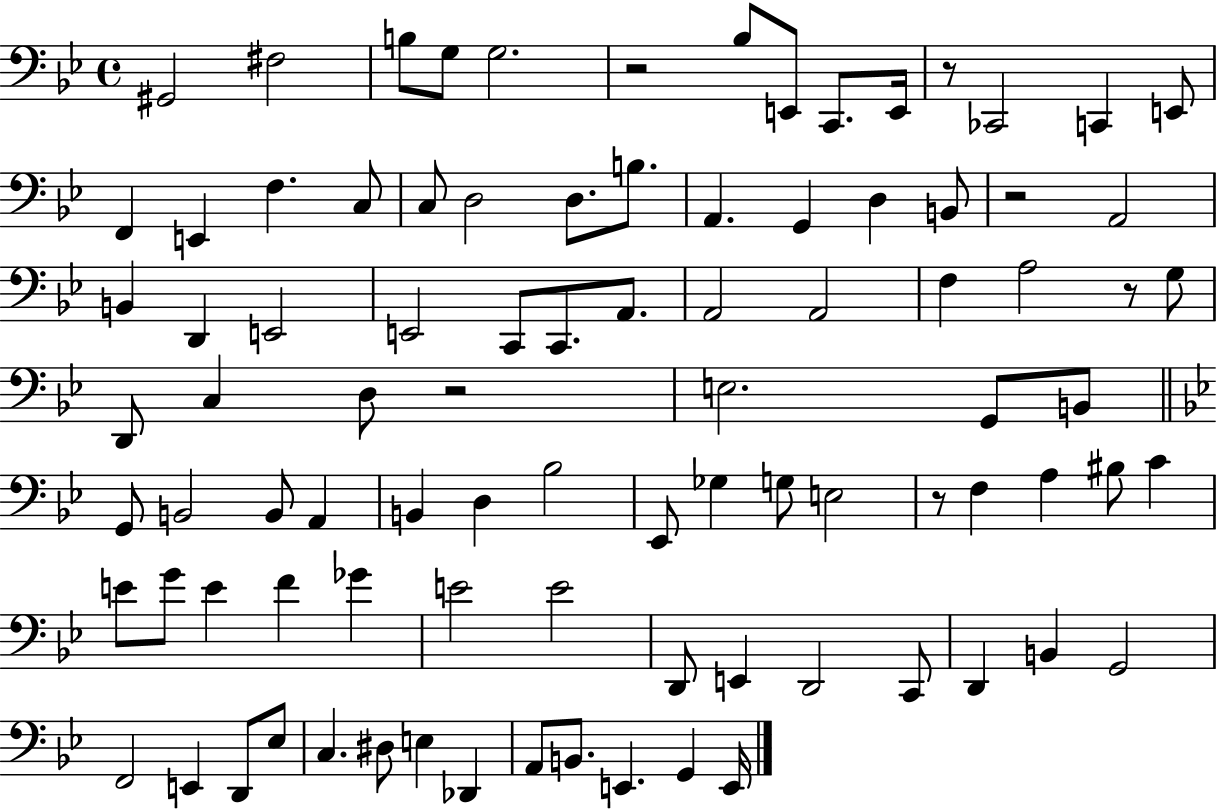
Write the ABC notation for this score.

X:1
T:
M:C
L:1/8
K:Bb clef=bass
^G,,4 ^F,4 | =B, G, G,6 | z4 B, =E,, C,,3/2 =E,,/2 | z _C,,4 =C,,2 =E,, |
F,,2 =E,,2 F,3 C, | C, D,4 D,3/2 =B,3/2 | A,,3 G,,2 D,2 =B,, | z4 A,,4 |
=B,,2 D,,2 =E,,4 | =E,,4 C,, C,,3/2 A,,3/2 | A,,4 A,,4 | F,2 A,4 z G, |
D,, C,2 D, z4 | =E,6 G,, =B,, ||
K:Gm clef=bass
G,, =B,,4 =B,, A,,2 | =B,,2 D,2 _B,4 | E,, _G,2 =G, =E,4 | z F,2 A,2 ^B, C2 |
=E G =E2 F2 _G2 | =E4 =E4 | D,, =E,,2 D,,4 C,, | D,,2 =B,,2 G,,4 |
F,,4 =E,,2 D,, _E, | C,3 ^D, =E,2 _D,,2 | A,, =B,,3/2 =E,,3 G,,2 =E,,/2 |]